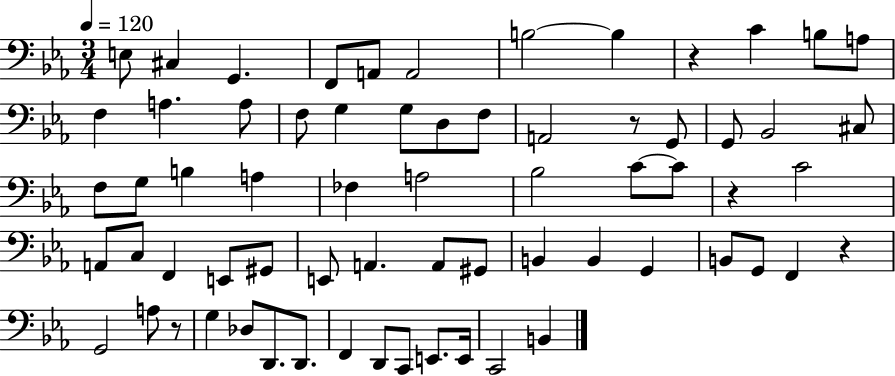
E3/e C#3/q G2/q. F2/e A2/e A2/h B3/h B3/q R/q C4/q B3/e A3/e F3/q A3/q. A3/e F3/e G3/q G3/e D3/e F3/e A2/h R/e G2/e G2/e Bb2/h C#3/e F3/e G3/e B3/q A3/q Fb3/q A3/h Bb3/h C4/e C4/e R/q C4/h A2/e C3/e F2/q E2/e G#2/e E2/e A2/q. A2/e G#2/e B2/q B2/q G2/q B2/e G2/e F2/q R/q G2/h A3/e R/e G3/q Db3/e D2/e. D2/e. F2/q D2/e C2/e E2/e. E2/s C2/h B2/q